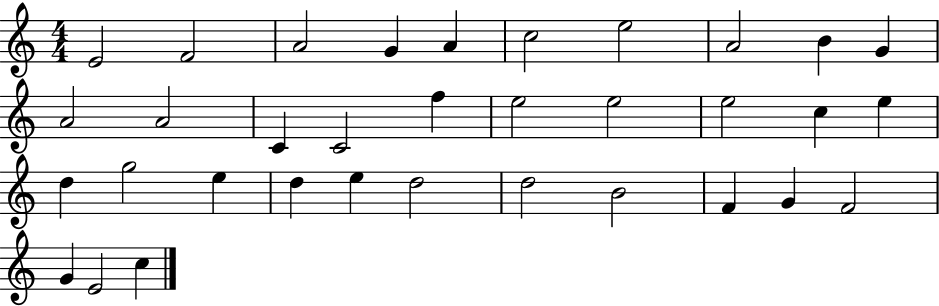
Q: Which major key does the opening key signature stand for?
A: C major